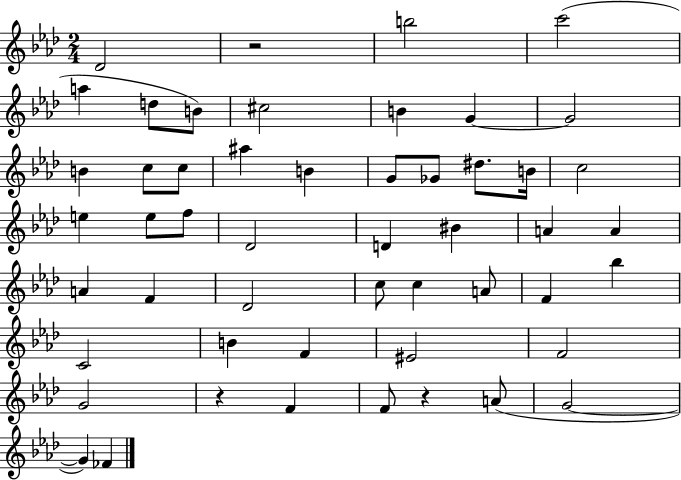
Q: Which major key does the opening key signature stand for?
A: Ab major